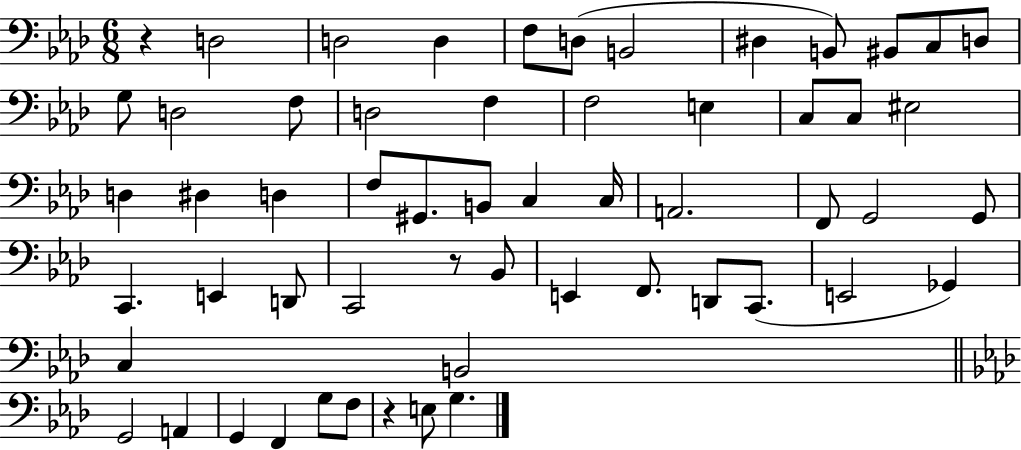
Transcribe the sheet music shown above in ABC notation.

X:1
T:
M:6/8
L:1/8
K:Ab clef=bass
z2 =D,4 | =D,4 =D,2 | F, (=D, =B,,4 | ^D,2 =B,,) ^B,, C, =D, |
G, =D,4 F, | =D,4 F,2 | F,4 =E,2 | C, C, ^E,4 |
=D,2 ^D,2 =D,2 | F, ^G,,3/2 =B,, C,2 C,/2 | =A,,6 | F,, G,,4 G,, |
C,,3 =E,,2 =D,, | C,,4 z B,, | =E,,2 F,,3/2 =D,, (C,,3/2 | =E,,4 _G,,2) |
C,2 =B,,4 ||
K:Fm clef=bass
G,,4 =A,,2 | G,,2 F,,2 G, F, | z2 =E, G,3 |]